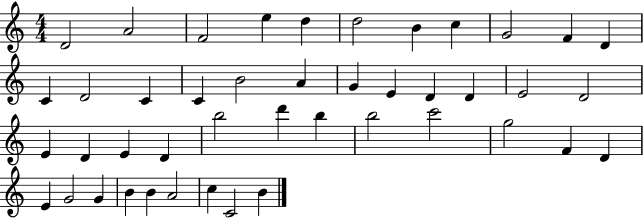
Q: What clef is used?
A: treble